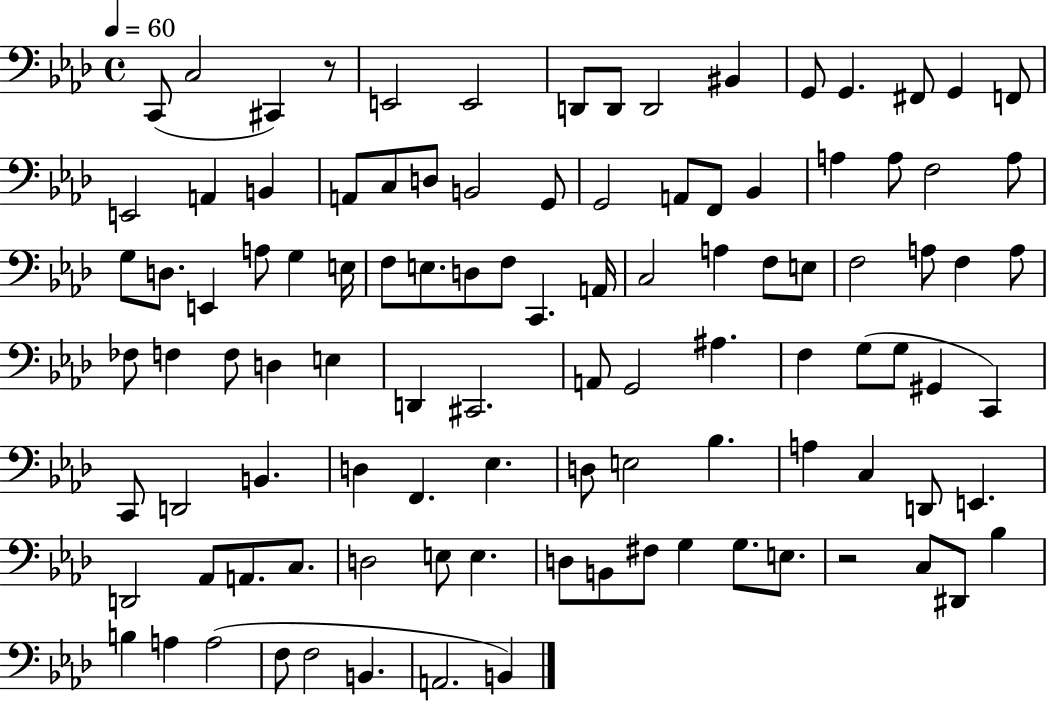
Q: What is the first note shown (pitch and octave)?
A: C2